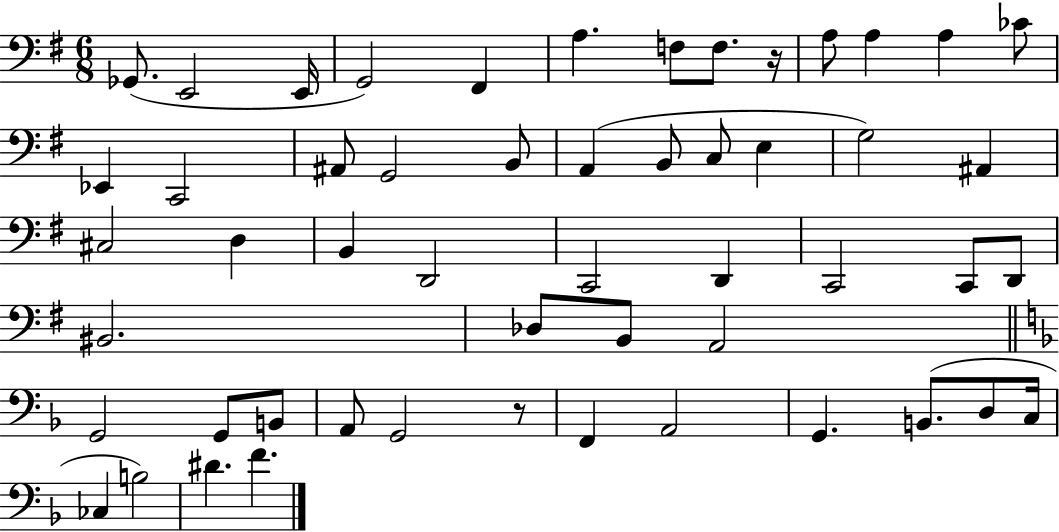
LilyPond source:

{
  \clef bass
  \numericTimeSignature
  \time 6/8
  \key g \major
  ges,8.( e,2 e,16 | g,2) fis,4 | a4. f8 f8. r16 | a8 a4 a4 ces'8 | \break ees,4 c,2 | ais,8 g,2 b,8 | a,4( b,8 c8 e4 | g2) ais,4 | \break cis2 d4 | b,4 d,2 | c,2 d,4 | c,2 c,8 d,8 | \break bis,2. | des8 b,8 a,2 | \bar "||" \break \key f \major g,2 g,8 b,8 | a,8 g,2 r8 | f,4 a,2 | g,4. b,8.( d8 c16 | \break ces4 b2) | dis'4. f'4. | \bar "|."
}